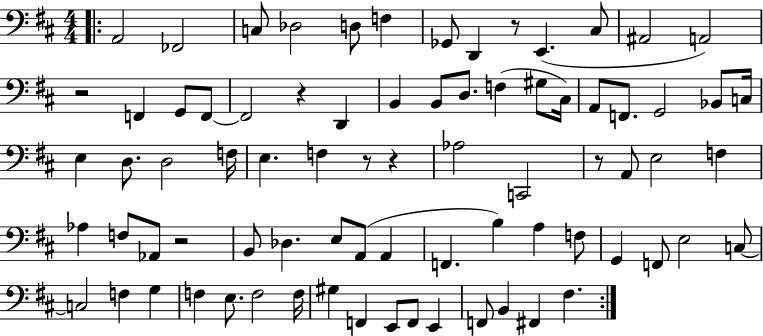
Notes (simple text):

A2/h Fb2/h C3/e Db3/h D3/e F3/q Gb2/e D2/q R/e E2/q. C#3/e A#2/h A2/h R/h F2/q G2/e F2/e F2/h R/q D2/q B2/q B2/e D3/e. F3/q G#3/e C#3/s A2/e F2/e. G2/h Bb2/e C3/s E3/q D3/e. D3/h F3/s E3/q. F3/q R/e R/q Ab3/h C2/h R/e A2/e E3/h F3/q Ab3/q F3/e Ab2/e R/h B2/e Db3/q. E3/e A2/e A2/q F2/q. B3/q A3/q F3/e G2/q F2/e E3/h C3/e C3/h F3/q G3/q F3/q E3/e. F3/h F3/s G#3/q F2/q E2/e F2/e E2/q F2/e B2/q F#2/q F#3/q.